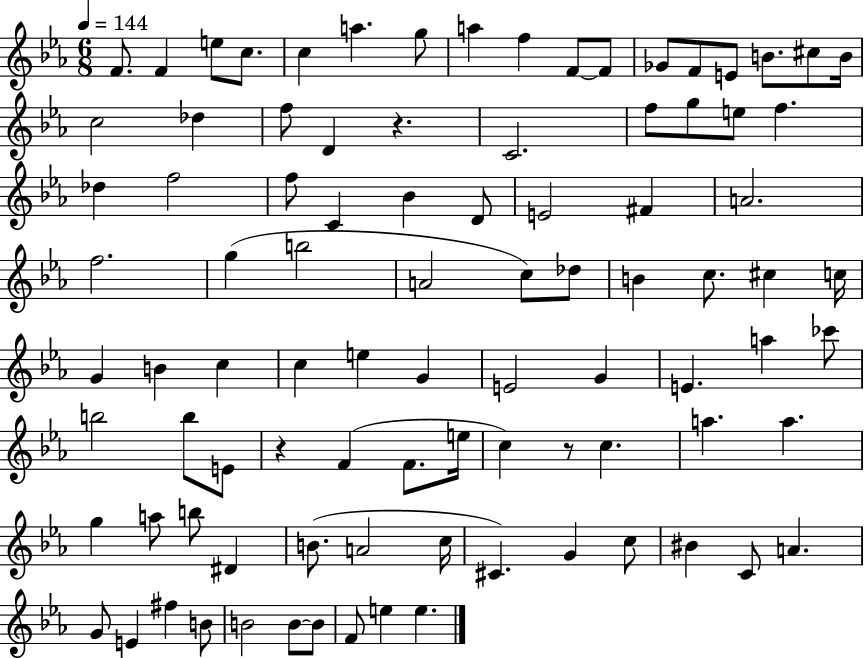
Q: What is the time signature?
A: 6/8